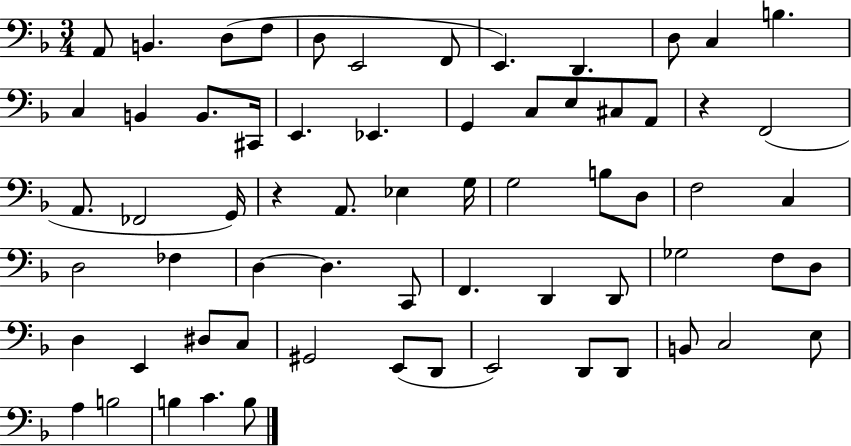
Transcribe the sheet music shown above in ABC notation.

X:1
T:
M:3/4
L:1/8
K:F clef=bass
A,, =B,,3 (D, F, | D, E,,4 F,, | E,,3) D,,3 | D, C,2 =B,3 |
C,2 =B,,2 =B,,3/2 ^C,,/2 | E,,3 _E,,3 | G,,2 C, E, ^C, A,, | z2 (F,,4 |
A,,3/2 _F,,4 G,,/2) | z2 A,,3/2 _E,2 G,/2 | G,4 =B, D, | F,4 C,2 |
D,4 _F,2 | D,2- D,3 C,, | F,,3 D,,2 D,, | _G,4 F, D, |
D,2 E,,2 ^D, C, | ^G,,4 (E,, D,, | E,,4) D,, D,, | =B,, C,4 E, |
A,2 =B,4 | =B,2 C3 =B, |]